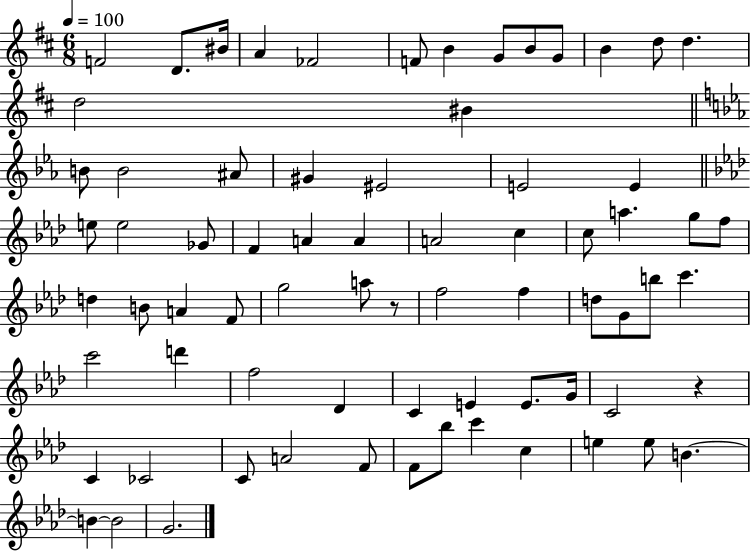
{
  \clef treble
  \numericTimeSignature
  \time 6/8
  \key d \major
  \tempo 4 = 100
  f'2 d'8. bis'16 | a'4 fes'2 | f'8 b'4 g'8 b'8 g'8 | b'4 d''8 d''4. | \break d''2 bis'4 | \bar "||" \break \key ees \major b'8 b'2 ais'8 | gis'4 eis'2 | e'2 e'4 | \bar "||" \break \key f \minor e''8 e''2 ges'8 | f'4 a'4 a'4 | a'2 c''4 | c''8 a''4. g''8 f''8 | \break d''4 b'8 a'4 f'8 | g''2 a''8 r8 | f''2 f''4 | d''8 g'8 b''8 c'''4. | \break c'''2 d'''4 | f''2 des'4 | c'4 e'4 e'8. g'16 | c'2 r4 | \break c'4 ces'2 | c'8 a'2 f'8 | f'8 bes''8 c'''4 c''4 | e''4 e''8 b'4.~ | \break b'4~ b'2 | g'2. | \bar "|."
}